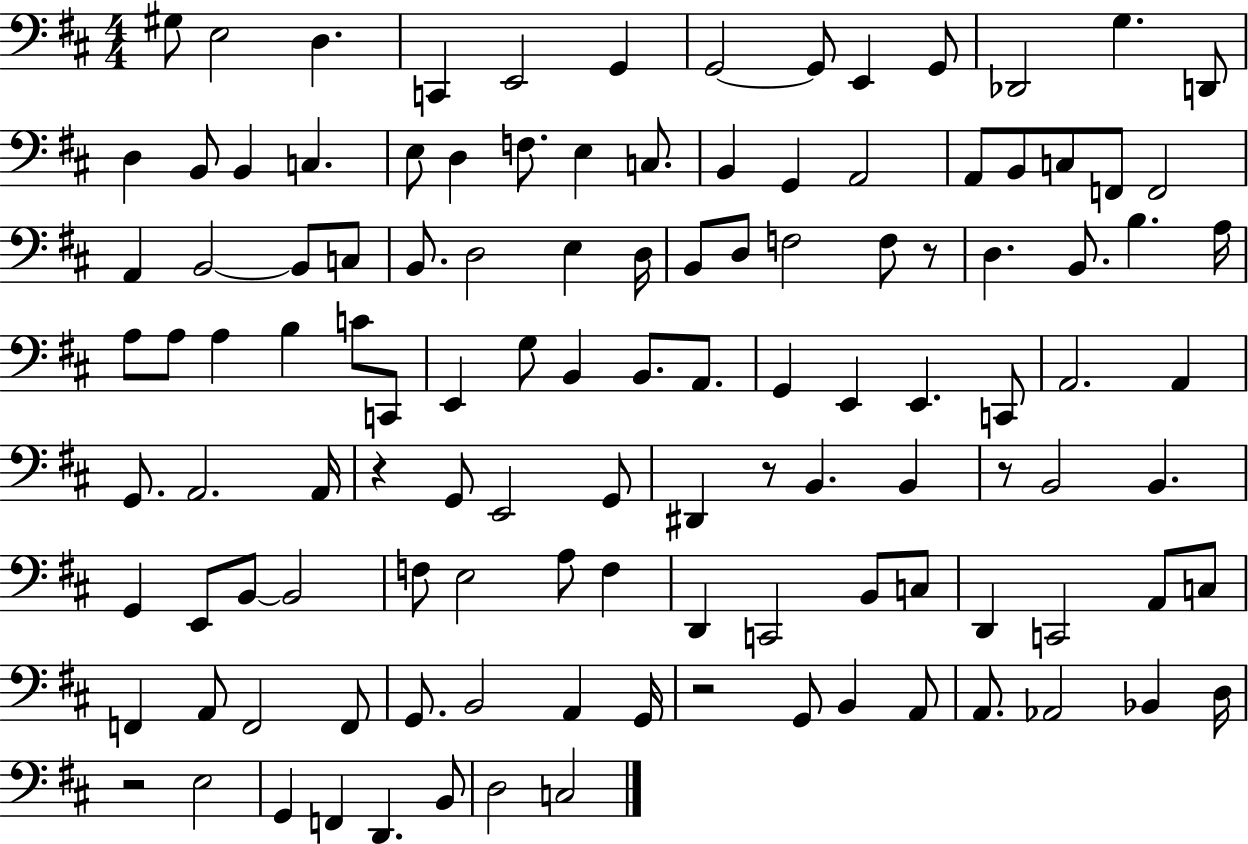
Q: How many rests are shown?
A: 6